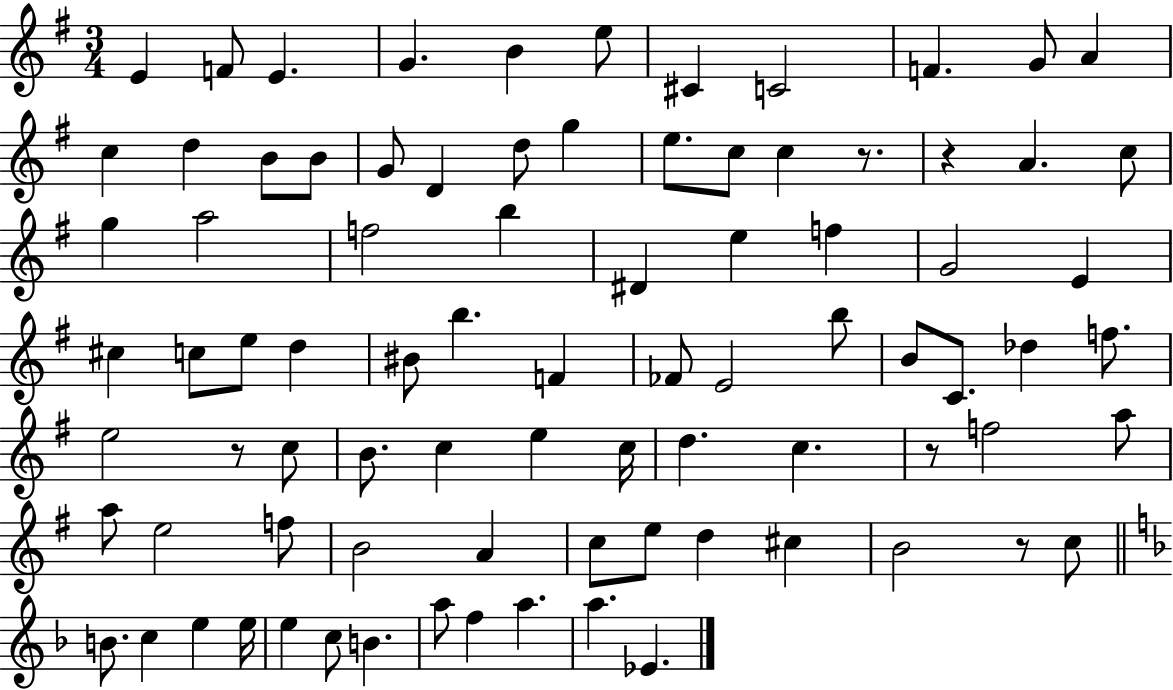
E4/q F4/e E4/q. G4/q. B4/q E5/e C#4/q C4/h F4/q. G4/e A4/q C5/q D5/q B4/e B4/e G4/e D4/q D5/e G5/q E5/e. C5/e C5/q R/e. R/q A4/q. C5/e G5/q A5/h F5/h B5/q D#4/q E5/q F5/q G4/h E4/q C#5/q C5/e E5/e D5/q B#4/e B5/q. F4/q Fb4/e E4/h B5/e B4/e C4/e. Db5/q F5/e. E5/h R/e C5/e B4/e. C5/q E5/q C5/s D5/q. C5/q. R/e F5/h A5/e A5/e E5/h F5/e B4/h A4/q C5/e E5/e D5/q C#5/q B4/h R/e C5/e B4/e. C5/q E5/q E5/s E5/q C5/e B4/q. A5/e F5/q A5/q. A5/q. Eb4/q.